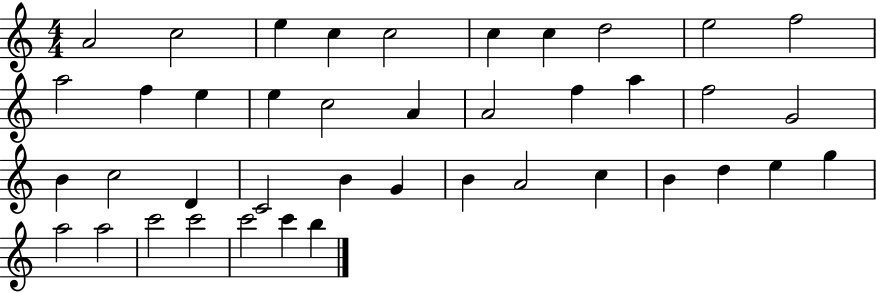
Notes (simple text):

A4/h C5/h E5/q C5/q C5/h C5/q C5/q D5/h E5/h F5/h A5/h F5/q E5/q E5/q C5/h A4/q A4/h F5/q A5/q F5/h G4/h B4/q C5/h D4/q C4/h B4/q G4/q B4/q A4/h C5/q B4/q D5/q E5/q G5/q A5/h A5/h C6/h C6/h C6/h C6/q B5/q